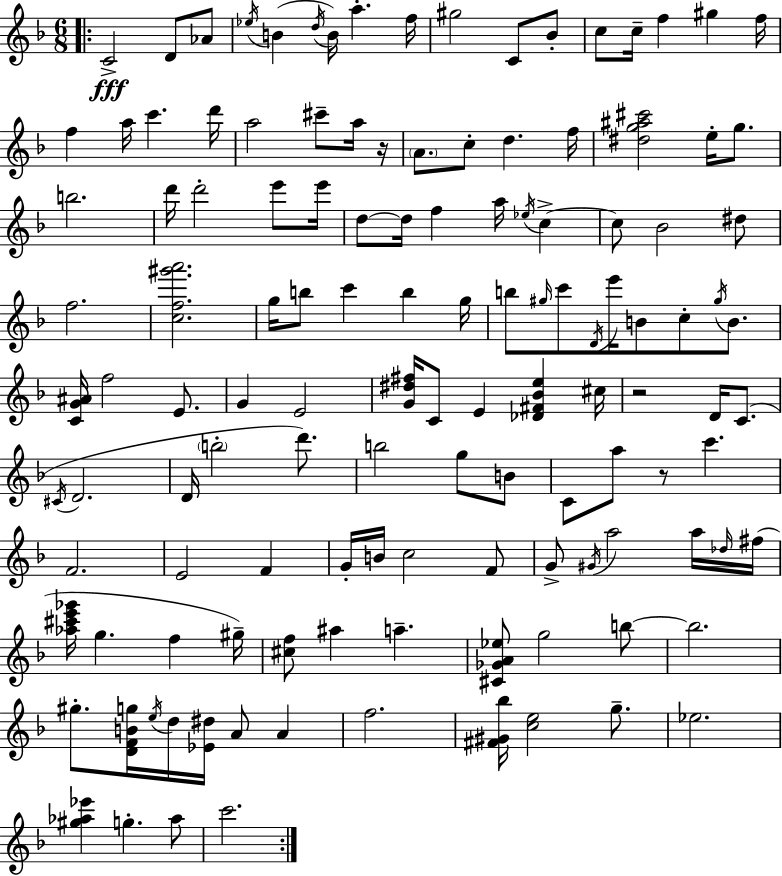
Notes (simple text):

C4/h D4/e Ab4/e {Eb5/s} B4/q {D5/s} B4/s A5/q. F5/s G#5/h C4/e Bb4/e C5/e C5/s F5/q G#5/q F5/s F5/q A5/s C6/q. D6/s A5/h C#6/e A5/s R/s A4/e. C5/e D5/q. F5/s [D#5,G5,A#5,C#6]/h E5/s G5/e. B5/h. D6/s D6/h E6/e E6/s D5/e D5/s F5/q A5/s {Eb5/s} C5/q C5/e Bb4/h D#5/e F5/h. [C5,F5,G#6,A6]/h. G5/s B5/e C6/q B5/q G5/s B5/e {G#5/s} C6/e {D4/s} E6/s B4/e C5/e {G#5/s} B4/e. [C4,G4,A#4]/s F5/h E4/e. G4/q E4/h [G4,D#5,F#5]/s C4/e E4/q [Db4,F#4,Bb4,E5]/q C#5/s R/h D4/s C4/e. {C#4/s} D4/h. D4/s B5/h D6/e. B5/h G5/e B4/e C4/e A5/e R/e C6/q. F4/h. E4/h F4/q G4/s B4/s C5/h F4/e G4/e {G#4/s} A5/h A5/s {Db5/s} F#5/s [Ab5,C#6,E6,Gb6]/s G5/q. F5/q G#5/s [C#5,F5]/e A#5/q A5/q. [C#4,Gb4,A4,Eb5]/e G5/h B5/e B5/h. G#5/e. [D4,F4,B4,G5]/s {E5/s} D5/s [Eb4,D#5]/s A4/e A4/q F5/h. [F#4,G#4,Bb5]/s [C5,E5]/h G5/e. Eb5/h. [G#5,Ab5,Eb6]/q G5/q. Ab5/e C6/h.